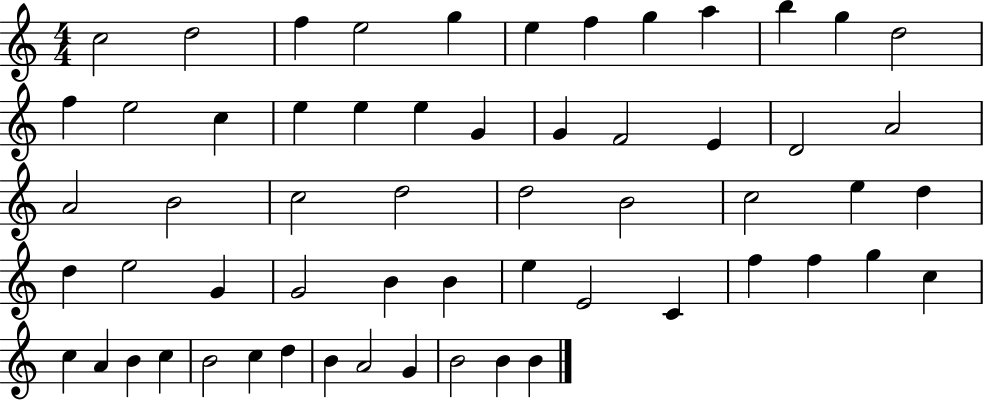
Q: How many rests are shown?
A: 0